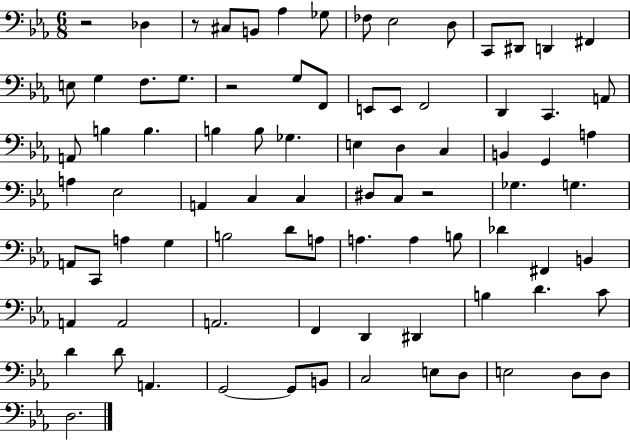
X:1
T:
M:6/8
L:1/8
K:Eb clef=bass
z4 _D,2 | z ^C, =B,, A,2 _G, | _F, E,4 D, | C,, ^D,, =D,,2 ^F,,2 |
=E, G,2 F,3/2 G,3/2 | z4 G, F,, | =E,, =E,, F,,4 | D,,2 C,,3 =A,, |
=A,, =B,2 =B,3 | =B,2 =B, _G,3 | =E,2 D,2 C,2 | =B,,2 G,,2 =A,2 |
=A,2 E,4 | =A,,2 C,2 C,2 | ^D, C, z4 | _G,3 =G,3 |
=A,, C,, =A,2 G,2 | =B,4 D =A, | =A,3 =A,2 =B, | _D2 ^F,,2 =B,,2 |
=A,,2 =A,,4 | =A,,6 | F,,2 D,,2 ^D,,2 | =B,2 D3 C |
D2 D =A,,3 | G,,4- G,, =B,, | C,4 =E, D, | =E,4 D, D, |
D,6 |]